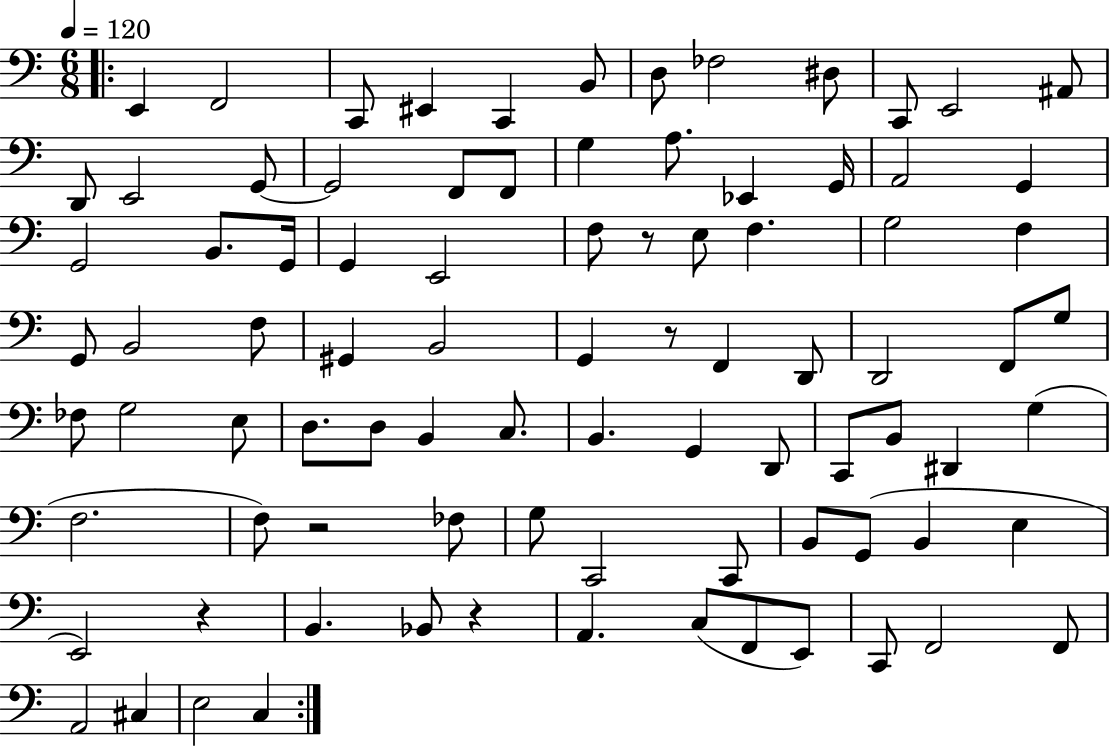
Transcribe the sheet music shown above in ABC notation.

X:1
T:
M:6/8
L:1/8
Q:1/4=120
K:C clef=bass
|: E,,2 F,,4 | C,, ^E,,2 C,,2 B,, | D, _F,4 ^D, | C,, E,,4 ^A,, |
D,, E,,4 G,,- | G,,4 F,, F,, | G,2 A,3/2 _E,,2 G,,/2 | A,,4 G,,2 |
G,,4 B,,3/2 G,,/2 | G,,2 E,,4 | F, z E, F,3 | G,4 F,2 |
G,, B,,4 F, | ^G,,2 B,,4 | G,,2 z F,,2 D,, | D,,4 F,, G, |
_F, G,4 E, | D,3/2 D, B,,2 C,3/2 | B,,3 G,,2 D,, | C,, B,, ^D,,2 (G,2 |
F,6 | F,) z4 _F, | G, C,,4 C,, | B,, (G,, B,,2 E,2 |
E,,4) z2 | B,,3 _B,, z2 | A,,3 (C, F,, E,,) | C,, F,,4 F,, |
A,,4 ^C,2 | E,4 C,2 :|